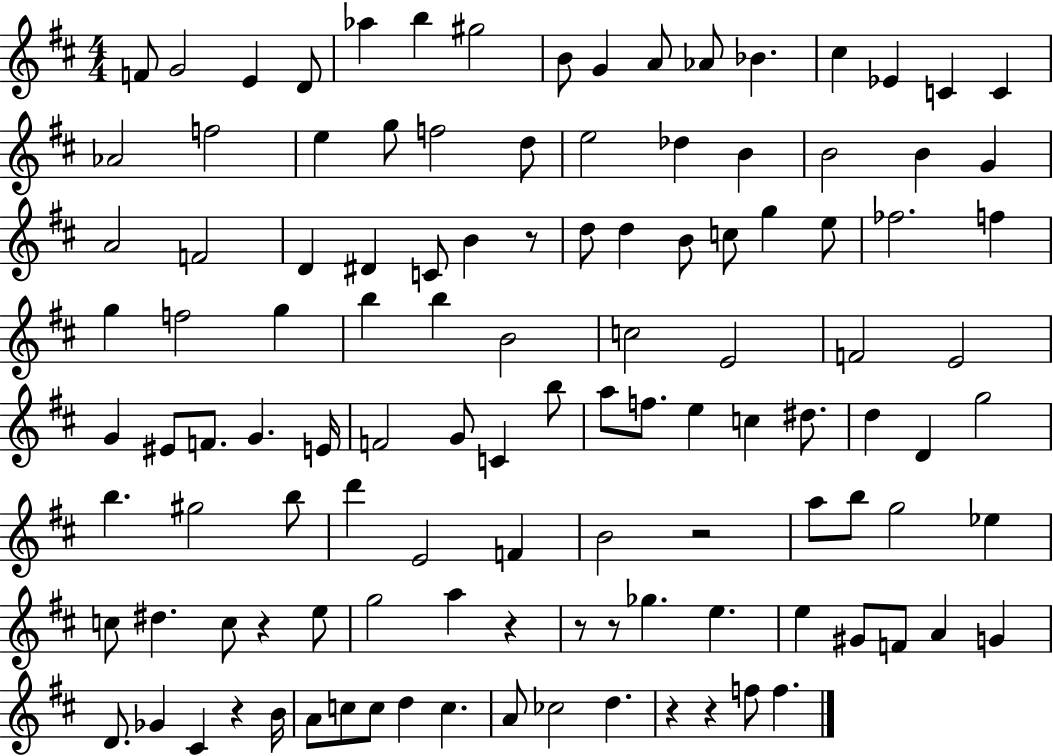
F4/e G4/h E4/q D4/e Ab5/q B5/q G#5/h B4/e G4/q A4/e Ab4/e Bb4/q. C#5/q Eb4/q C4/q C4/q Ab4/h F5/h E5/q G5/e F5/h D5/e E5/h Db5/q B4/q B4/h B4/q G4/q A4/h F4/h D4/q D#4/q C4/e B4/q R/e D5/e D5/q B4/e C5/e G5/q E5/e Fb5/h. F5/q G5/q F5/h G5/q B5/q B5/q B4/h C5/h E4/h F4/h E4/h G4/q E#4/e F4/e. G4/q. E4/s F4/h G4/e C4/q B5/e A5/e F5/e. E5/q C5/q D#5/e. D5/q D4/q G5/h B5/q. G#5/h B5/e D6/q E4/h F4/q B4/h R/h A5/e B5/e G5/h Eb5/q C5/e D#5/q. C5/e R/q E5/e G5/h A5/q R/q R/e R/e Gb5/q. E5/q. E5/q G#4/e F4/e A4/q G4/q D4/e. Gb4/q C#4/q R/q B4/s A4/e C5/e C5/e D5/q C5/q. A4/e Cb5/h D5/q. R/q R/q F5/e F5/q.